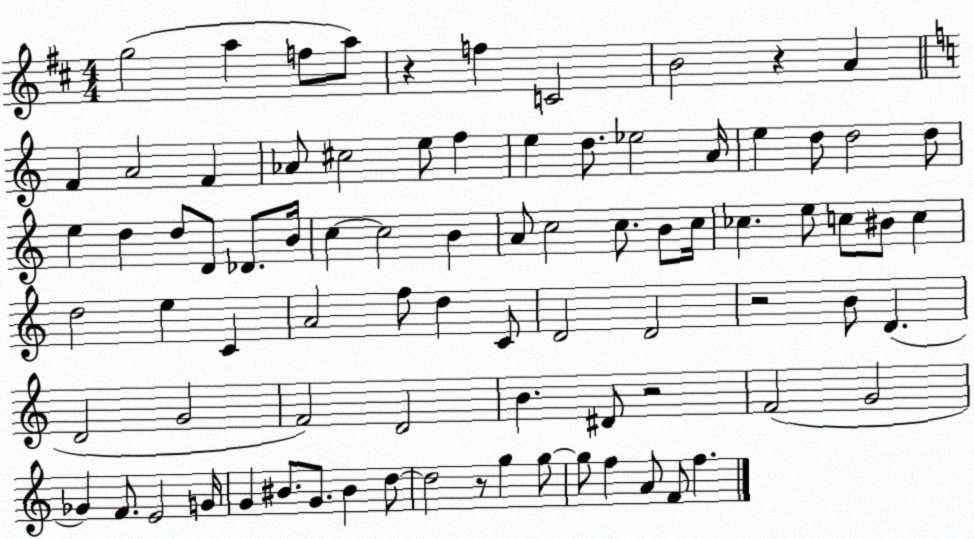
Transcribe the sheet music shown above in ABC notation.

X:1
T:
M:4/4
L:1/8
K:D
(g4 a2 =f a) | z2 =f2 =C4 | B4 z2 A2 ||
K:C
F2 A4 F2 | _A ^c4 e f2 | e2 d3/2 _e4 A/2 | e2 d d4 d |
e2 d2 d D _D3/2 B/2 | c2- c4 B2 | A c4 c3/2 B c/2 | _c3 e =c ^B =c2 |
d4 e2 C2 | A4 f d2 C | D4 D4 | z4 B (D3 |
D4 G4 | F4) D4 | B3 ^D z4 | (F4 G4 |
_G2) F3/2 E4 =G/2 | G2 ^B3/2 G3/2 ^B2 d- | d4 z g2 g- | g f2 A F f3 |]